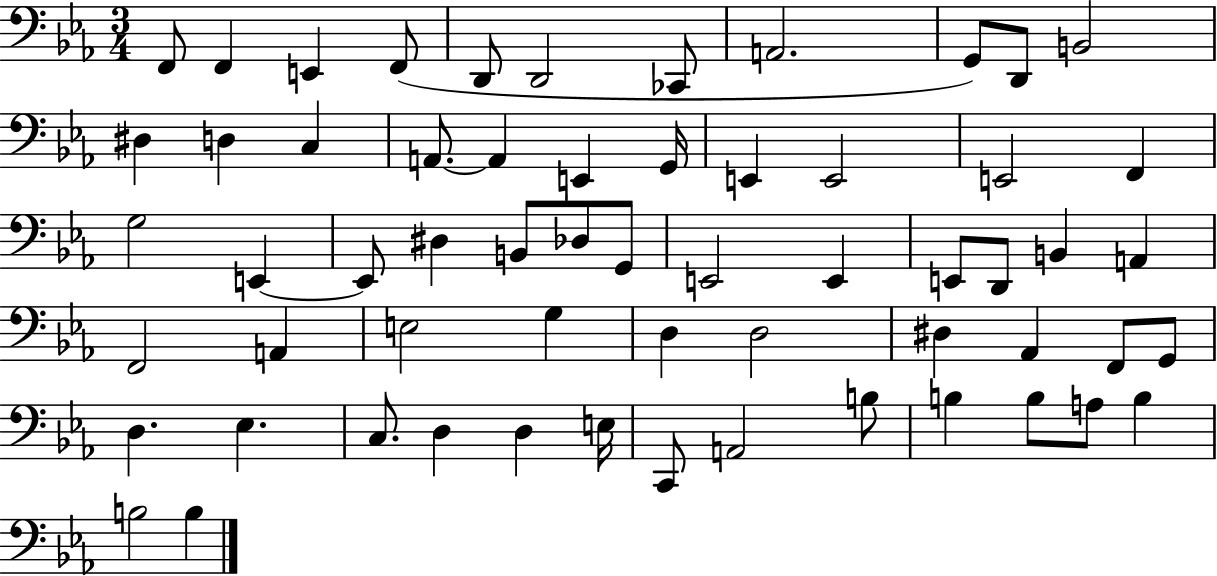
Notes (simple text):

F2/e F2/q E2/q F2/e D2/e D2/h Cb2/e A2/h. G2/e D2/e B2/h D#3/q D3/q C3/q A2/e. A2/q E2/q G2/s E2/q E2/h E2/h F2/q G3/h E2/q E2/e D#3/q B2/e Db3/e G2/e E2/h E2/q E2/e D2/e B2/q A2/q F2/h A2/q E3/h G3/q D3/q D3/h D#3/q Ab2/q F2/e G2/e D3/q. Eb3/q. C3/e. D3/q D3/q E3/s C2/e A2/h B3/e B3/q B3/e A3/e B3/q B3/h B3/q